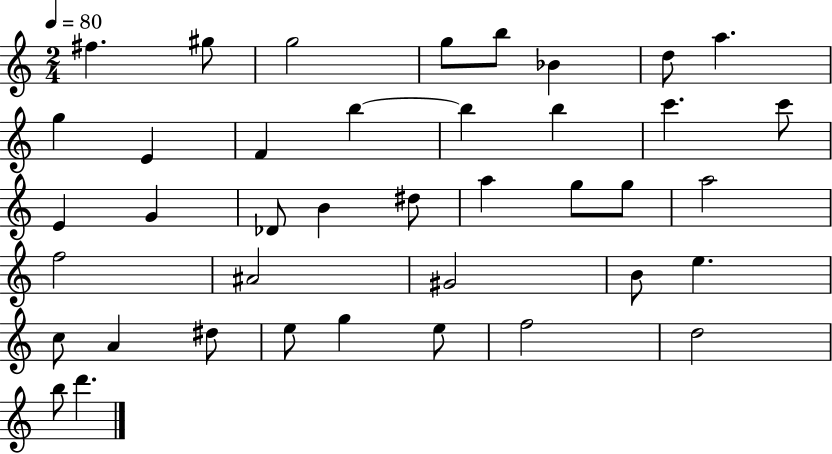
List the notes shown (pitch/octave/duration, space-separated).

F#5/q. G#5/e G5/h G5/e B5/e Bb4/q D5/e A5/q. G5/q E4/q F4/q B5/q B5/q B5/q C6/q. C6/e E4/q G4/q Db4/e B4/q D#5/e A5/q G5/e G5/e A5/h F5/h A#4/h G#4/h B4/e E5/q. C5/e A4/q D#5/e E5/e G5/q E5/e F5/h D5/h B5/e D6/q.